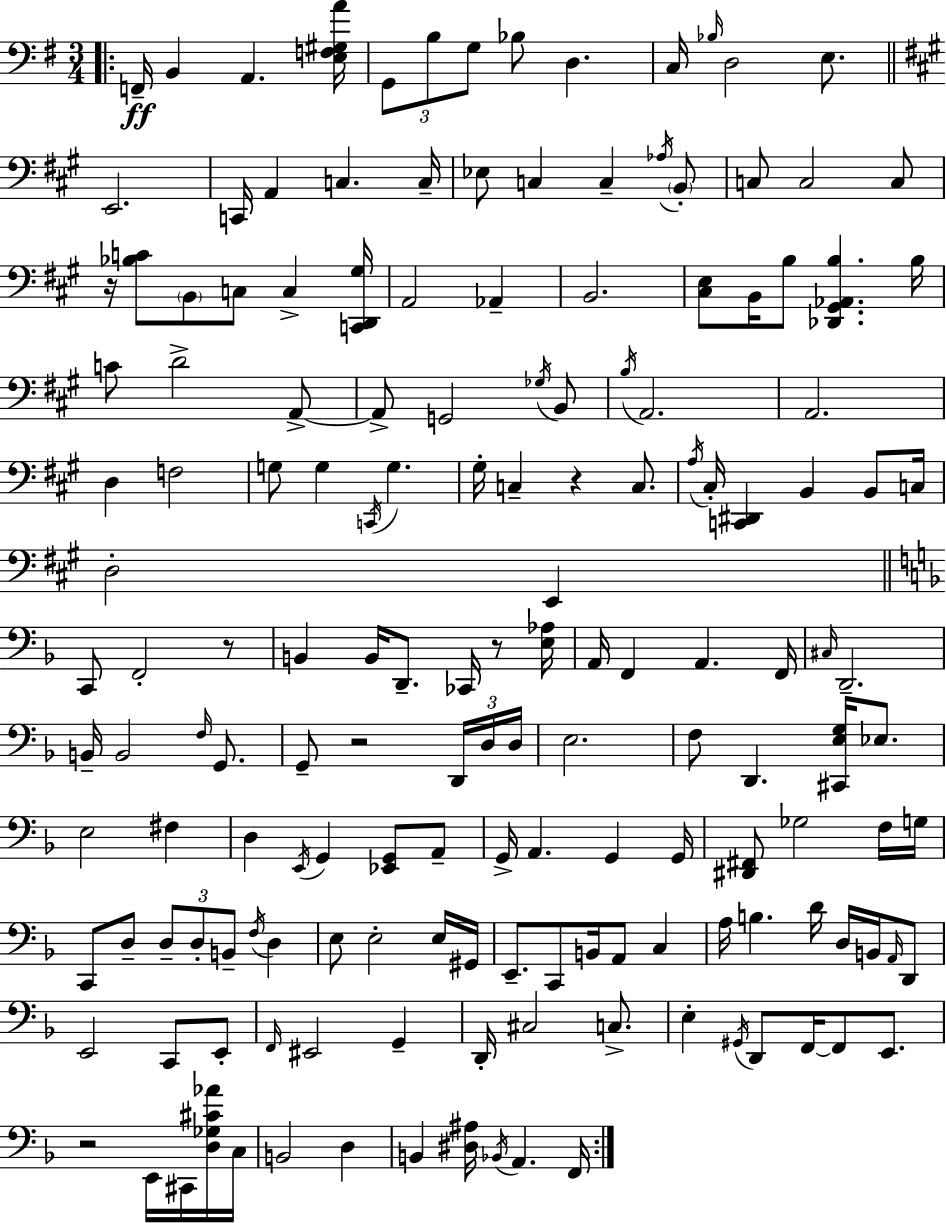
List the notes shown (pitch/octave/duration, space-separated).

F2/s B2/q A2/q. [E3,F3,G#3,A4]/s 3(G2/e B3/e G3/e) Bb3/e D3/q. C3/s {Bb3/s} D3/h E3/e. E2/h. C2/s A2/q C3/q. C3/s Eb3/e C3/q C3/q {Ab3/s} B2/e C3/e C3/h C3/e R/s [Bb3,C4]/e B2/e C3/e C3/q [C2,D2,G#3]/s A2/h Ab2/q B2/h. [C#3,E3]/e B2/s B3/e [Db2,G#2,Ab2,B3]/q. B3/s C4/e D4/h A2/e A2/e G2/h {Gb3/s} B2/e {B3/s} A2/h. A2/h. D3/q F3/h G3/e G3/q {C2/s} G3/q. G#3/s C3/q R/q C3/e. {A3/s} C#3/s [C2,D#2]/q B2/q B2/e C3/s D3/h E2/q C2/e F2/h R/e B2/q B2/s D2/e. Cb2/s R/e [E3,Ab3]/s A2/s F2/q A2/q. F2/s {C#3/s} D2/h. B2/s B2/h {F3/s} G2/e. G2/e R/h 3(D2/s D3/s D3/s) E3/h. F3/e D2/q. [C#2,E3,G3]/s Eb3/e. E3/h F#3/q D3/q {E2/s} G2/q [Eb2,G2]/e A2/e G2/s A2/q. G2/q G2/s [D#2,F#2]/e Gb3/h F3/s G3/s C2/e D3/e 3(D3/e D3/e B2/e) {F3/s} D3/q E3/e E3/h E3/s G#2/s E2/e. C2/e B2/s A2/e C3/q A3/s B3/q. D4/s D3/s B2/s {A2/s} D2/e E2/h C2/e E2/e {F2/s} E#2/h G2/q D2/s C#3/h C3/e. E3/q {G#2/s} D2/e F2/s F2/e E2/e. R/h E2/s C#2/s [D3,Gb3,C#4,Ab4]/s C3/s B2/h D3/q B2/q [D#3,A#3]/s {Bb2/s} A2/q. F2/s